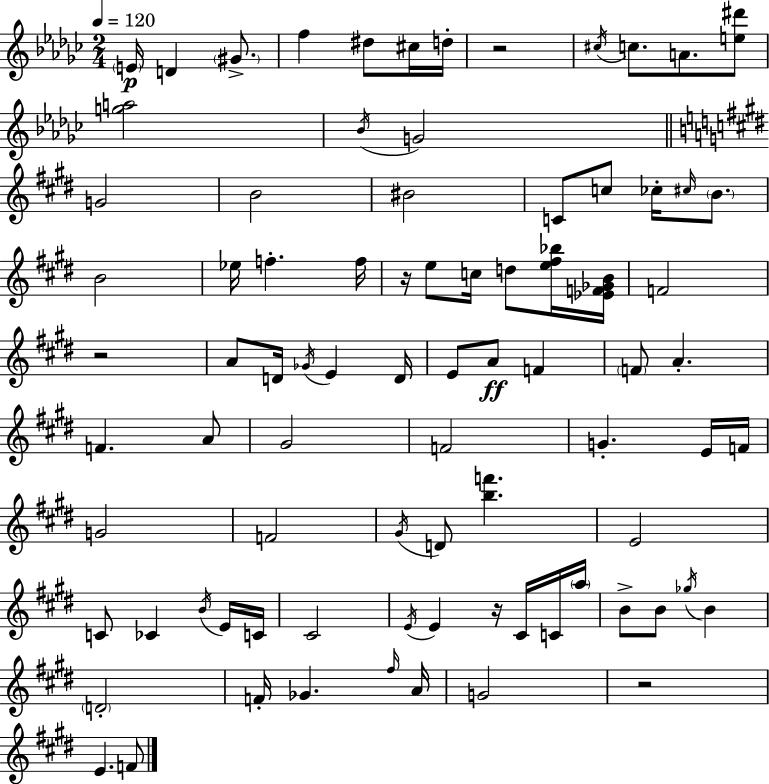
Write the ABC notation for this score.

X:1
T:
M:2/4
L:1/8
Q:1/4=120
K:Ebm
!p!=E/2 =D2 !accent!^G3/2 | f2 ^d ^c/2 .=d/2 | z4 | {/^c/2} =c3/2 =A3/2 [=e^d'] |
[=g=a]4 | {/B/2} =G4 ||
K:E
=G4 | B4 | ^B4 | =C =c ._c/2 {^c/2} B3/2 |
B4 | _e/2 .=f3 =f/2 | z/2 e =c/2 =d [ef_b]/2 [_E=F_G=B]/2 | =F4 |
z4 | A =D/2 {/_G/2} E2 =D/2 | E !ff!A =F2 | =F .A3 |
=F3 A | G4 | =F4 | .=G3 E/2 =F/2 |
=G4 | =F4 | {/G/2} =D [b=f']3 | E4 |
=C _C2 {/B/2} E/2 =C/2 | C4 | {/E/2} E2 z/2 C/2 =C/2 a/2 | !accent!B B {/_g/2} B2 |
.=D4 | .=F/2 _G3 {^f/2} A/2 | =G4 | z4 |
E3 =F |]